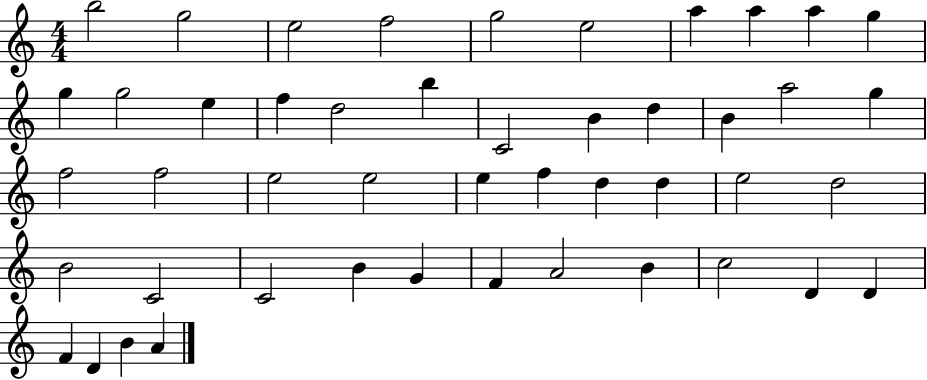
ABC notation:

X:1
T:
M:4/4
L:1/8
K:C
b4 g4 | e4 f4 | g4 e4 | a2 a2 a2 g2 |
g2 g4 e2 | f2 d4 b2 | C4 B2 d2 | B2 a4 g2 |
f4 f4 | e4 e4 | e2 f2 d2 d2 | e4 d4 |
B4 C4 | C4 B2 G2 | F2 A4 B2 | c4 D2 D2 |
F2 D2 B2 A2 |]